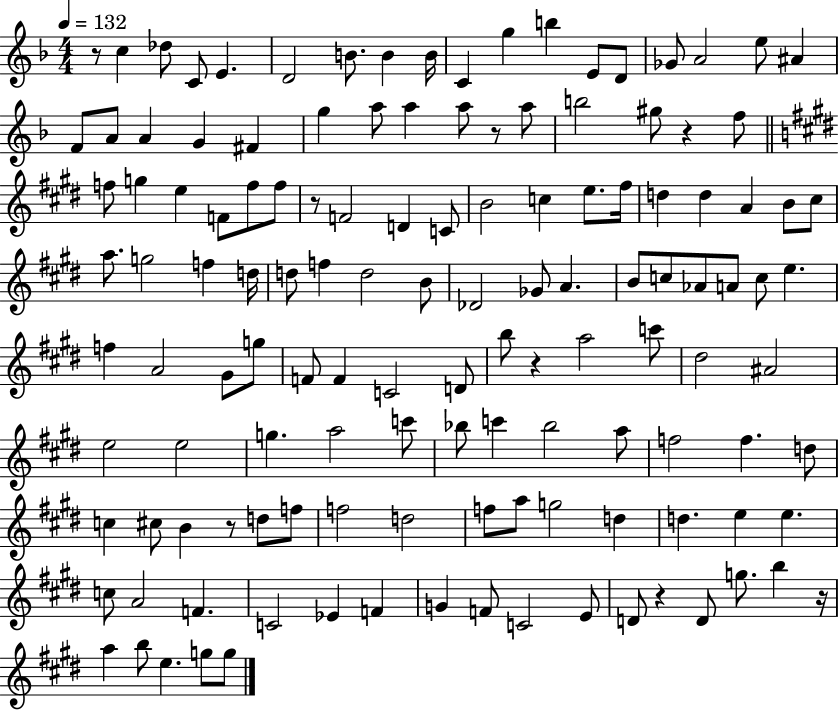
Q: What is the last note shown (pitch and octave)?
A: G5